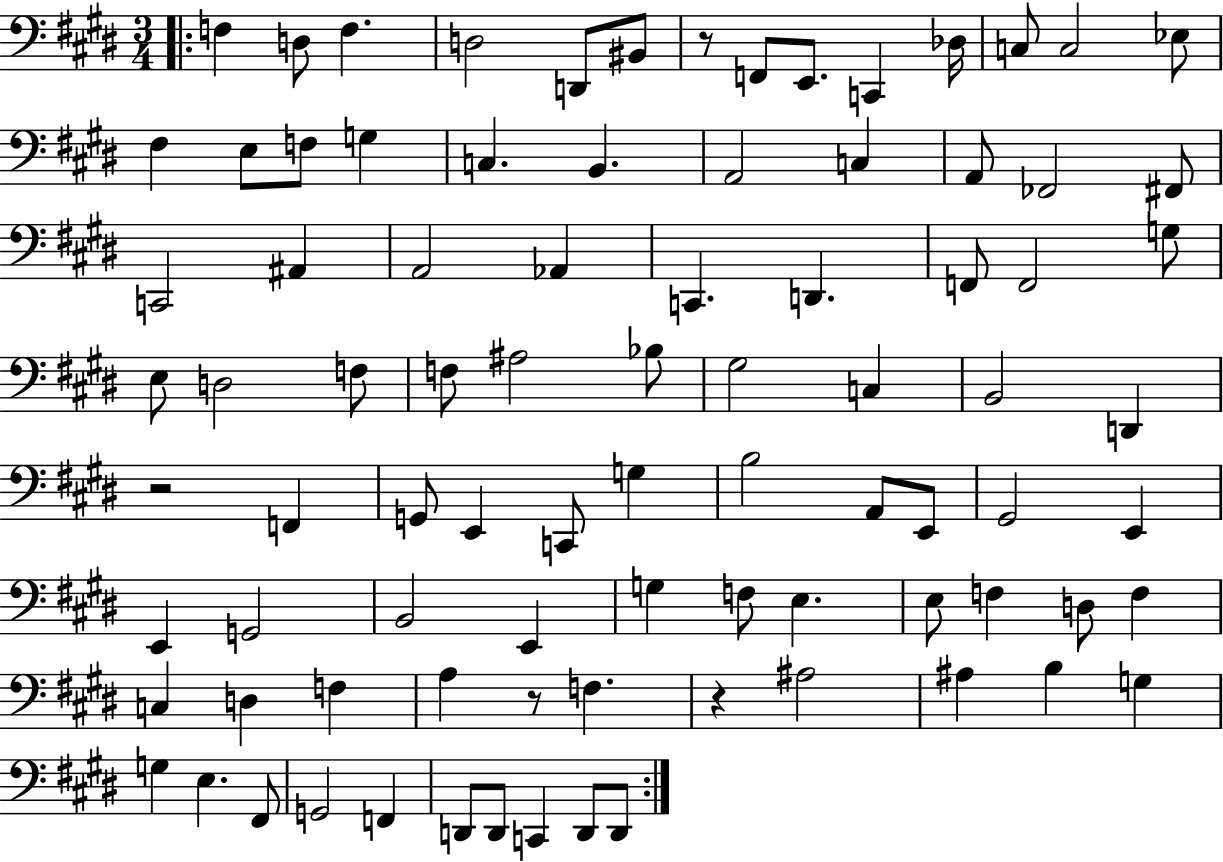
F3/q D3/e F3/q. D3/h D2/e B#2/e R/e F2/e E2/e. C2/q Db3/s C3/e C3/h Eb3/e F#3/q E3/e F3/e G3/q C3/q. B2/q. A2/h C3/q A2/e Fb2/h F#2/e C2/h A#2/q A2/h Ab2/q C2/q. D2/q. F2/e F2/h G3/e E3/e D3/h F3/e F3/e A#3/h Bb3/e G#3/h C3/q B2/h D2/q R/h F2/q G2/e E2/q C2/e G3/q B3/h A2/e E2/e G#2/h E2/q E2/q G2/h B2/h E2/q G3/q F3/e E3/q. E3/e F3/q D3/e F3/q C3/q D3/q F3/q A3/q R/e F3/q. R/q A#3/h A#3/q B3/q G3/q G3/q E3/q. F#2/e G2/h F2/q D2/e D2/e C2/q D2/e D2/e